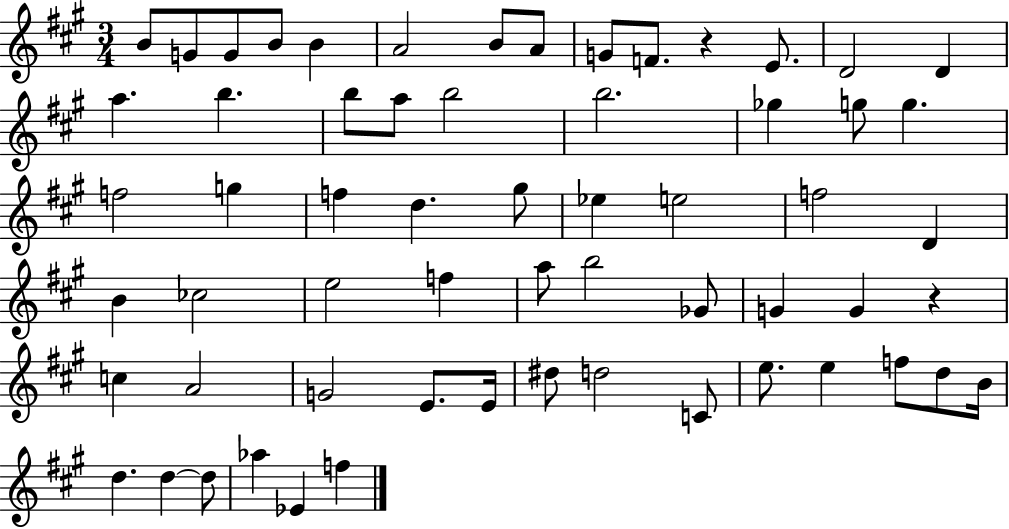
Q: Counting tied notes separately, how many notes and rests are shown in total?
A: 61